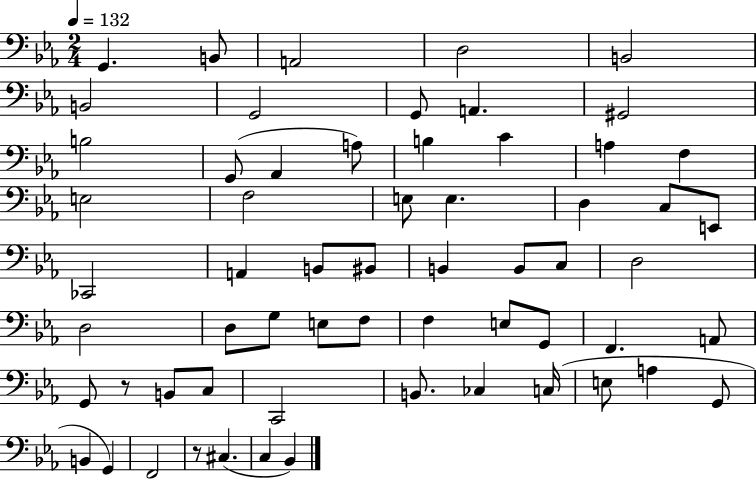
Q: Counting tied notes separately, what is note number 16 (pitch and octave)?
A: C4